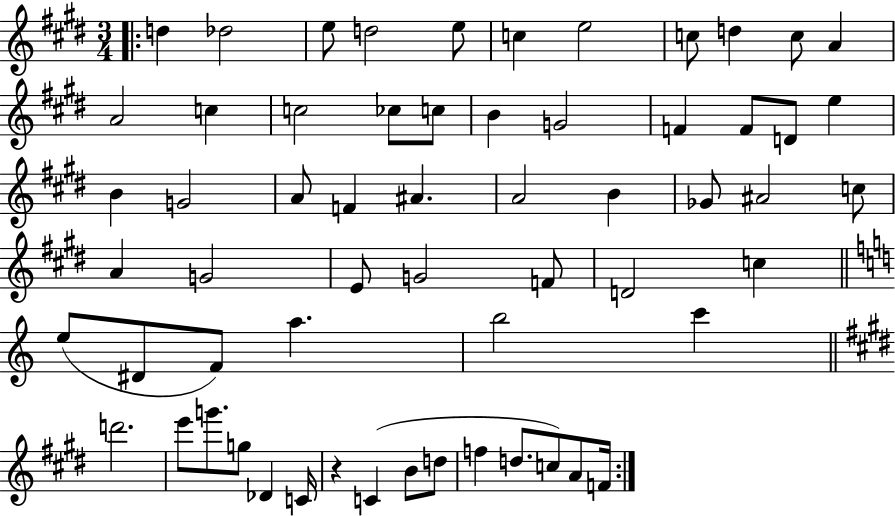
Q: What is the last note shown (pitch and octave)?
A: F4